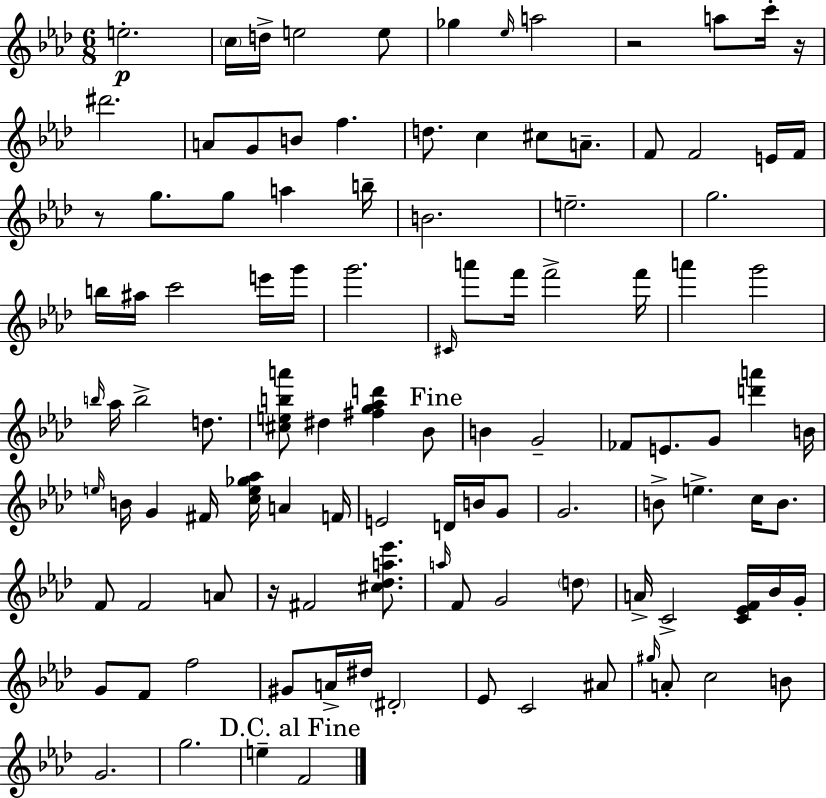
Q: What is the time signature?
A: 6/8